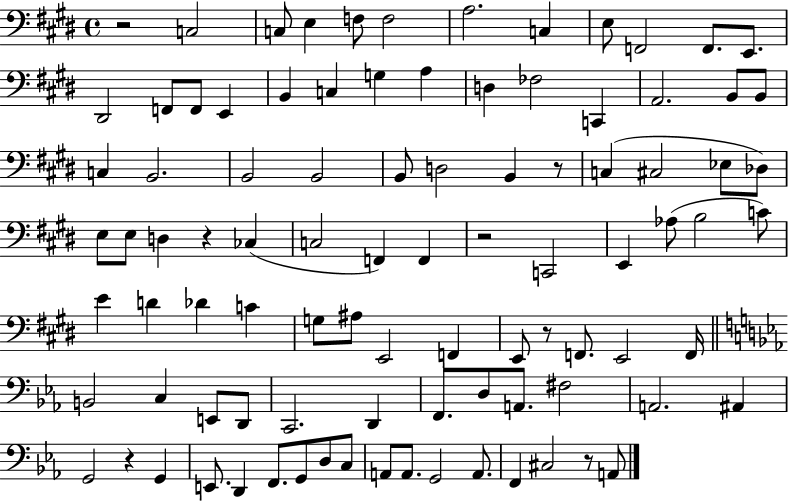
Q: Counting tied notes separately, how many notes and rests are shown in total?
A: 94